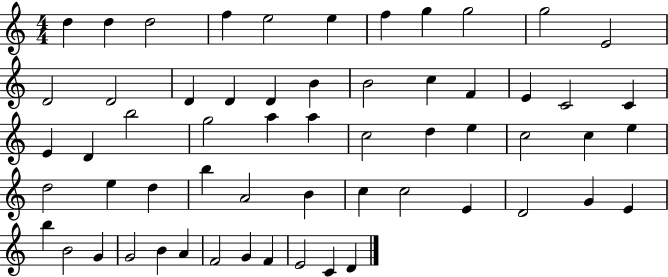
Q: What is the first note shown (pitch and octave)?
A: D5